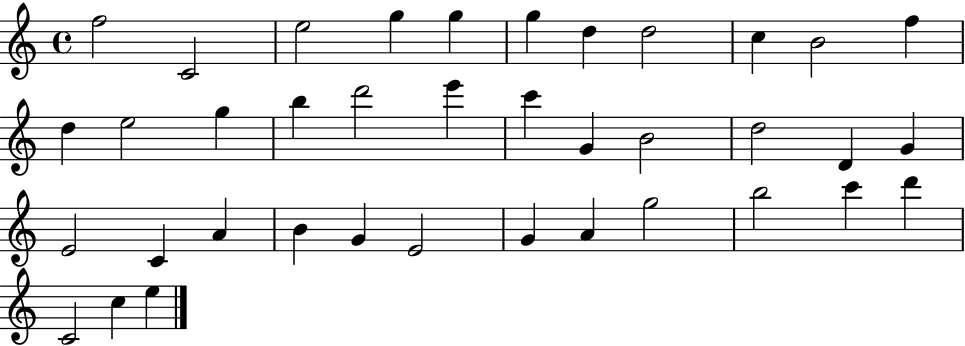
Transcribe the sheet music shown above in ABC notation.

X:1
T:
M:C
L:1/8
K:C
f4 C4 | e4 g2 g2 | g2 d2 d4 | c2 B4 f2 |
d2 e4 g2 | b2 d'4 e'2 | c'2 G2 B4 | d4 D2 G2 |
E4 C2 A2 | B2 G2 E4 | G2 A2 g4 | b4 c'2 d'2 |
C4 c2 e2 |]